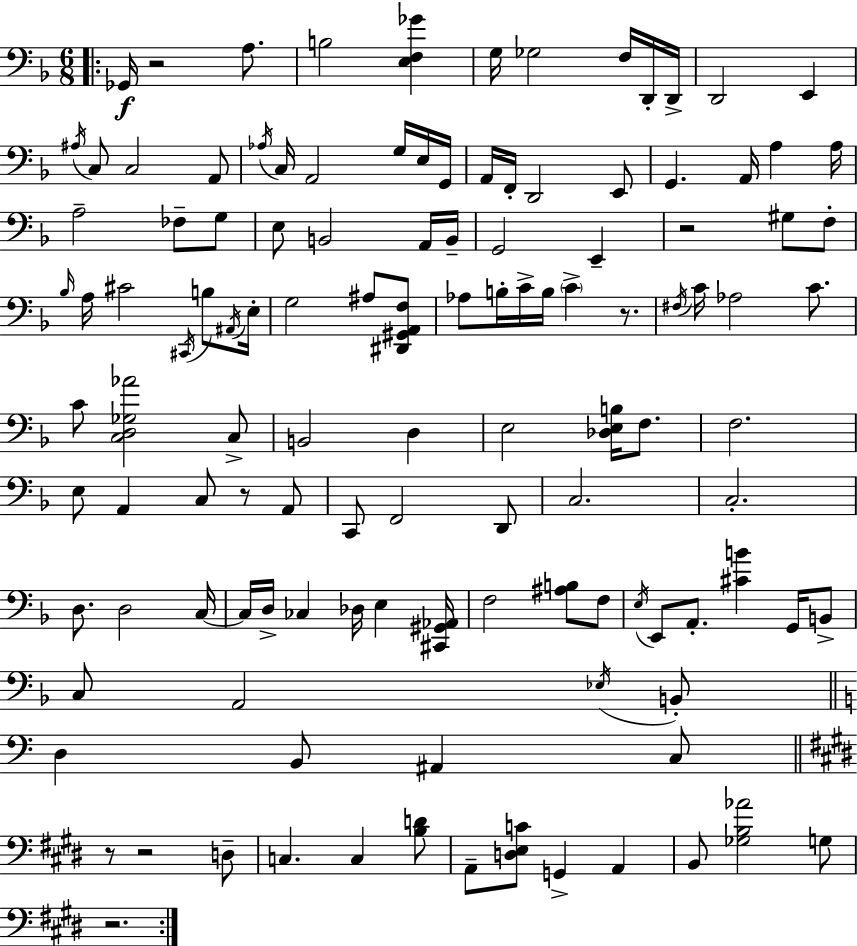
{
  \clef bass
  \numericTimeSignature
  \time 6/8
  \key d \minor
  \repeat volta 2 { \bar ".|:" ges,16\f r2 a8. | b2 <e f ges'>4 | g16 ges2 f16 d,16-. d,16-> | d,2 e,4 | \break \acciaccatura { ais16 } c8 c2 a,8 | \acciaccatura { aes16 } c16 a,2 g16 e16 g,16 | a,16 f,16-. d,2 e,8 | g,4. a,16 a4 a16 | \break a2-- fes8-- g8 | e8 b,2 a,16 b,16-- | g,2 e,4-- | r2 gis8 f8-. | \break \grace { bes16 } a16 cis'2 \acciaccatura { cis,16 } b8 \acciaccatura { ais,16 } e16-. | g2 ais8 <dis, gis, a, f>8 | aes8 b16-. c'16-> b16 \parenthesize c'4-> r8. | \acciaccatura { fis16 } c'16 aes2 c'8. | \break c'8 <c d ges aes'>2 c8-> | b,2 d4 | e2 <des e b>16 f8. | f2. | \break e8 a,4 c8 r8 a,8 | c,8 f,2 d,8 | c2. | c2.-. | \break d8. d2 c16~ | c16 d16-> ces4 des16 e4 <cis, gis, aes,>16 | f2 <ais b>8 f8 | \acciaccatura { e16 } e,8 a,8.-. <cis' b'>4 g,16 b,8-> | \break c8 a,2 \acciaccatura { ees16 } b,8-. | \bar "||" \break \key a \minor d4 b,8 ais,4 c8 | \bar "||" \break \key e \major r8 r2 d8-- | c4. c4 <b d'>8 | a,8-- <d e c'>8 g,4-> a,4 | b,8 <ges b aes'>2 g8 | \break r2. | }
}